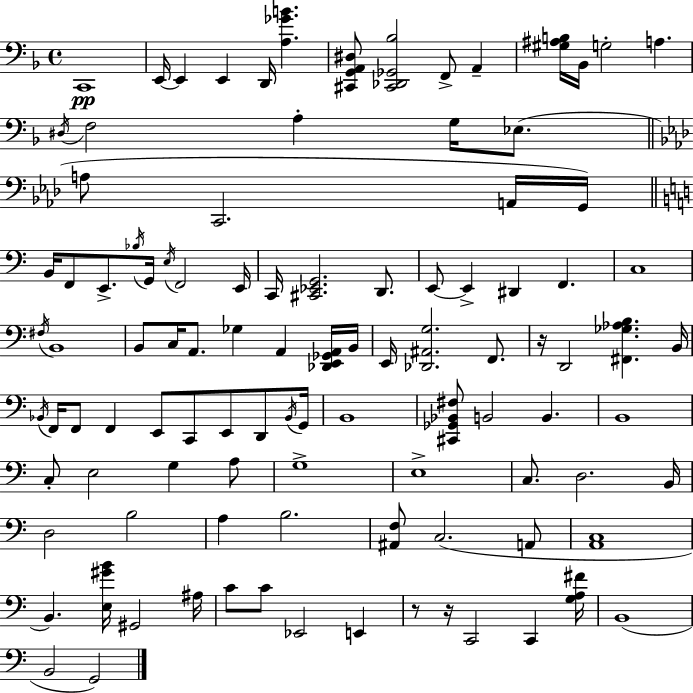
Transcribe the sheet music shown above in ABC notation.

X:1
T:
M:C
L:1/8
K:F clef=bass
!pp!C,,8 | E,,/2- E,,2 E,,2 D,,/2 [A,_G=B]3 | [^C,,G,,A,,^D,] [^C,,_D,,_G,,B,]4 !accent!F,, !tenuto!A,,2 | [^G,^A,=B,]/2 _B,,/2 .=G,4 =A,3 |
{/^D,/2} F,4 .A,2 G,/2 (_E,3/2 ||
K:Ab clef=bass
=A, C,,6 =A,,/2 G,,/2) ||
K:Am clef=bass
B,,/2 F,, !accent!E,,3/2 {/_B,/2} G,,/2 {/E,/2} F,,4 E,,/2 | C,,/2 [^C,,_E,,G,,]6 D,,3/2 | E,,- !accent!E,,2 ^D,,2 F,,3 | C,8 |
{/^F,/2} B,,8 | B,, C,/2 A,,3/2 _G,2 A,,2 [_D,,E,,_G,,A,,]/2 B,,/2 | E,,/2 [_D,,^A,,G,]6 F,,3/2 | z/2 D,,4 [^F,,_G,_A,B,]3 B,,/2 |
{/_B,,/2} F,,/2 F,, F,,2 E,, C,, E,, D,, {/_B,,/2} G,,/2 | B,,8 | [^C,,_G,,_B,,^F,] =B,,4 =B,,3 | B,,8 |
.C, E,4 G,2 A, | !accent!G,8 | !accent!E,8 | C,3/2 D,6 B,,/2 |
D,4 B,4 | A,2 B,6 | [^A,,F,] (C,6 =A,, | [A,,C,]8 |
B,,3) [E,^GB]/2 ^G,,4 ^A,/2 | C C _E,,4 =E,,2 | z z/2 C,,4 C,,2 [G,A,^F]/2 | (B,,8 |
B,,4 G,,4) |]